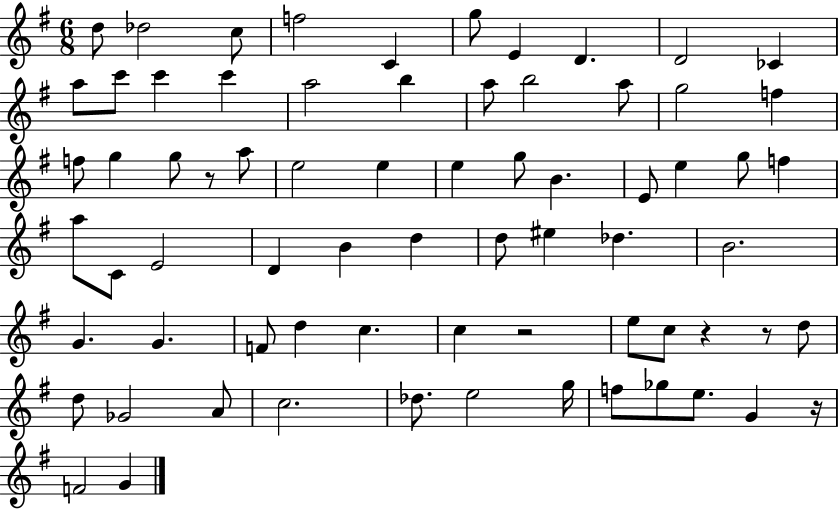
D5/e Db5/h C5/e F5/h C4/q G5/e E4/q D4/q. D4/h Cb4/q A5/e C6/e C6/q C6/q A5/h B5/q A5/e B5/h A5/e G5/h F5/q F5/e G5/q G5/e R/e A5/e E5/h E5/q E5/q G5/e B4/q. E4/e E5/q G5/e F5/q A5/e C4/e E4/h D4/q B4/q D5/q D5/e E#5/q Db5/q. B4/h. G4/q. G4/q. F4/e D5/q C5/q. C5/q R/h E5/e C5/e R/q R/e D5/e D5/e Gb4/h A4/e C5/h. Db5/e. E5/h G5/s F5/e Gb5/e E5/e. G4/q R/s F4/h G4/q